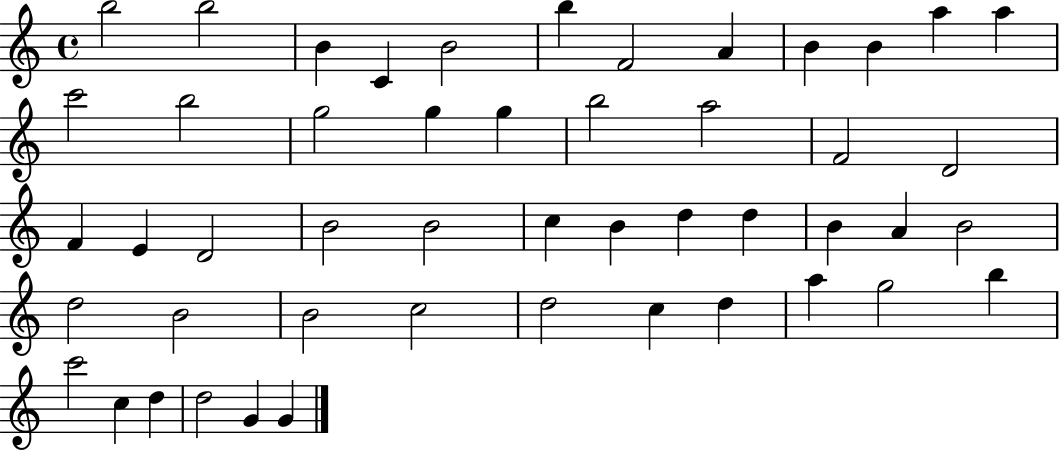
B5/h B5/h B4/q C4/q B4/h B5/q F4/h A4/q B4/q B4/q A5/q A5/q C6/h B5/h G5/h G5/q G5/q B5/h A5/h F4/h D4/h F4/q E4/q D4/h B4/h B4/h C5/q B4/q D5/q D5/q B4/q A4/q B4/h D5/h B4/h B4/h C5/h D5/h C5/q D5/q A5/q G5/h B5/q C6/h C5/q D5/q D5/h G4/q G4/q